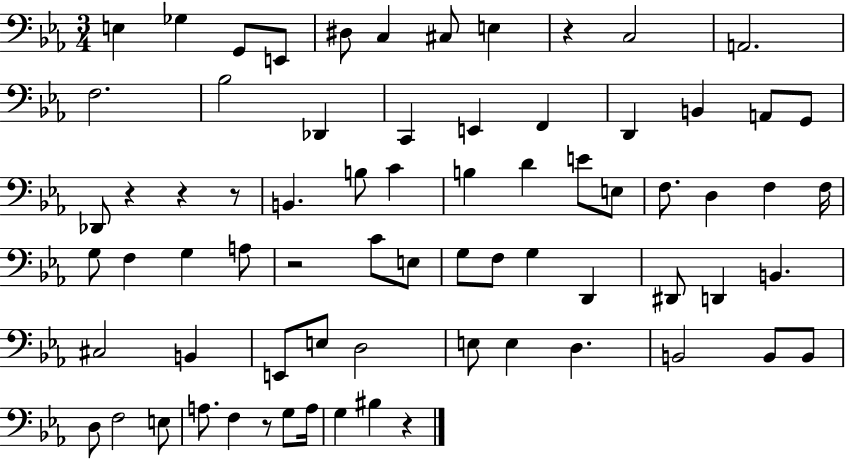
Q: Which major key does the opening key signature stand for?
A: Eb major